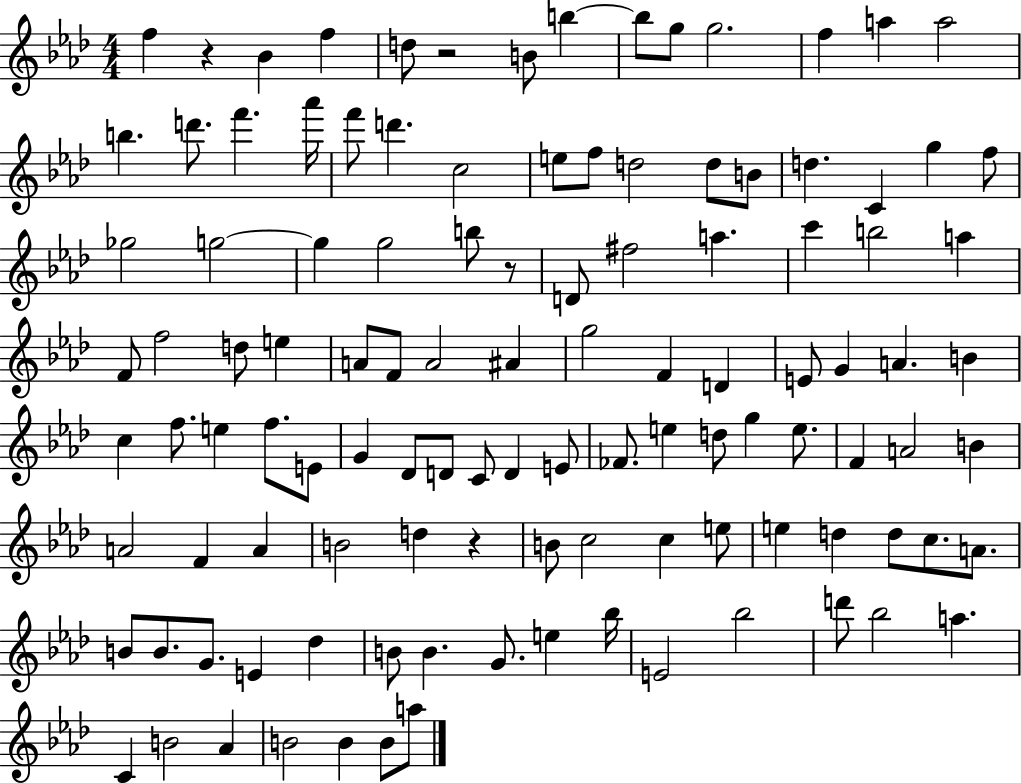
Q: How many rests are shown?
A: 4